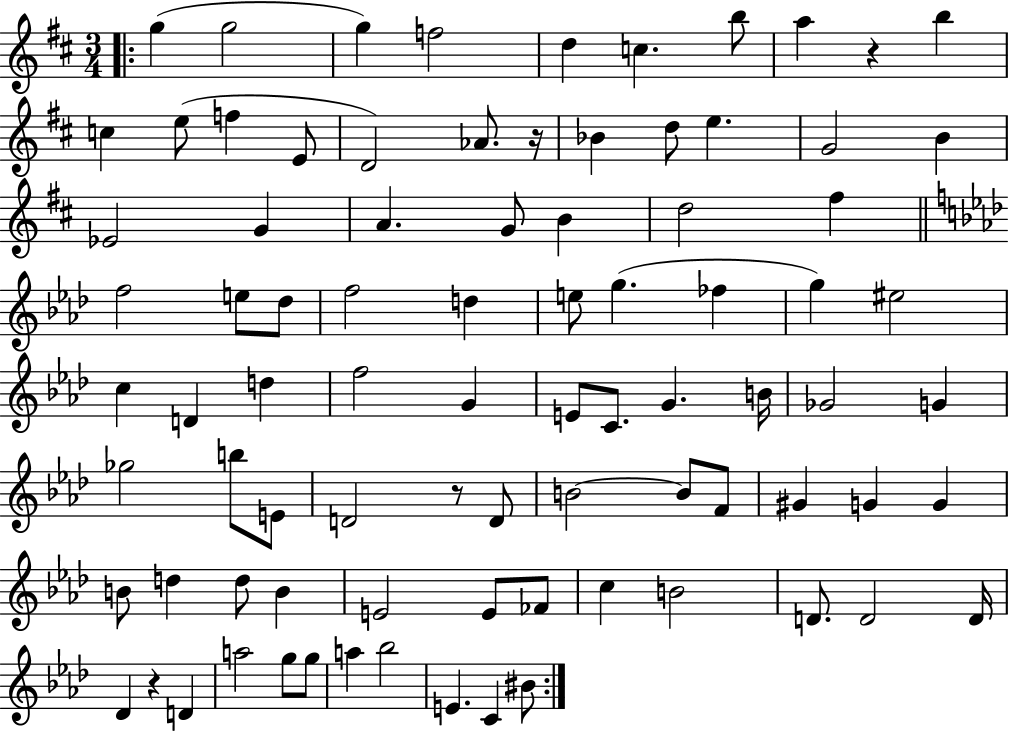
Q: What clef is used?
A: treble